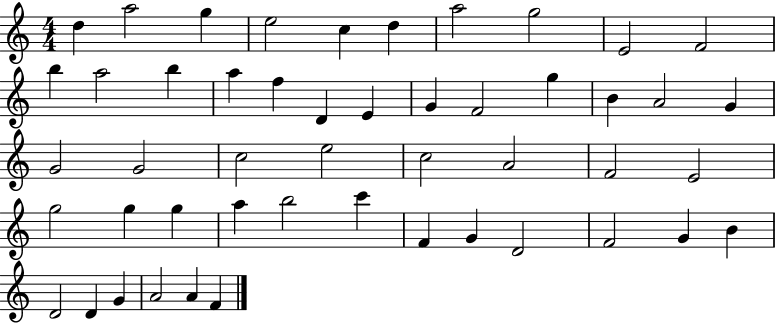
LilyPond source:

{
  \clef treble
  \numericTimeSignature
  \time 4/4
  \key c \major
  d''4 a''2 g''4 | e''2 c''4 d''4 | a''2 g''2 | e'2 f'2 | \break b''4 a''2 b''4 | a''4 f''4 d'4 e'4 | g'4 f'2 g''4 | b'4 a'2 g'4 | \break g'2 g'2 | c''2 e''2 | c''2 a'2 | f'2 e'2 | \break g''2 g''4 g''4 | a''4 b''2 c'''4 | f'4 g'4 d'2 | f'2 g'4 b'4 | \break d'2 d'4 g'4 | a'2 a'4 f'4 | \bar "|."
}